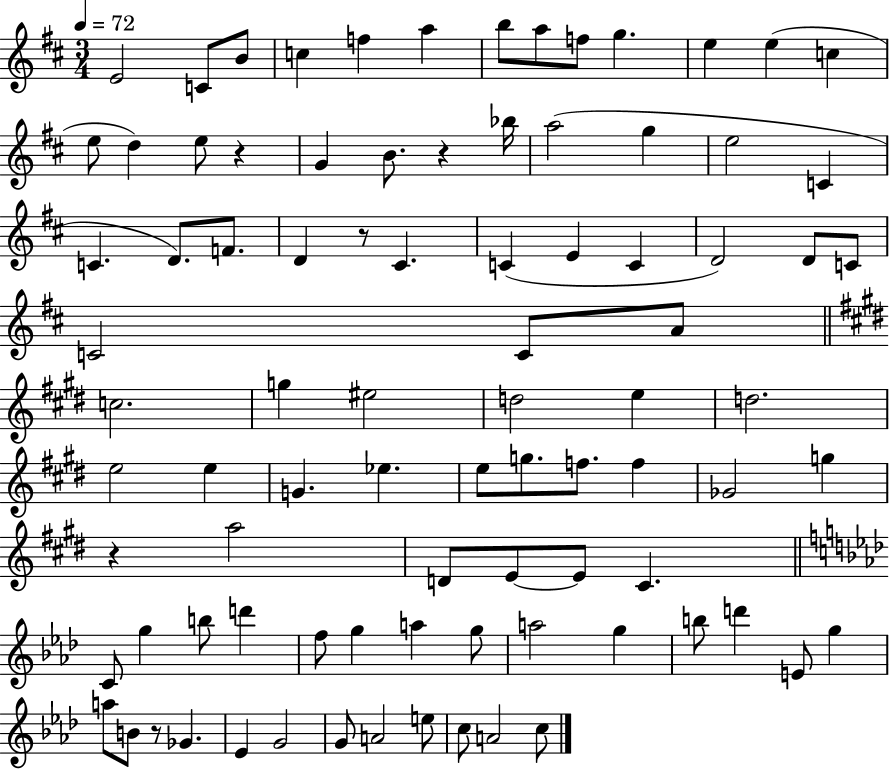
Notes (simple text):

E4/h C4/e B4/e C5/q F5/q A5/q B5/e A5/e F5/e G5/q. E5/q E5/q C5/q E5/e D5/q E5/e R/q G4/q B4/e. R/q Bb5/s A5/h G5/q E5/h C4/q C4/q. D4/e. F4/e. D4/q R/e C#4/q. C4/q E4/q C4/q D4/h D4/e C4/e C4/h C4/e A4/e C5/h. G5/q E#5/h D5/h E5/q D5/h. E5/h E5/q G4/q. Eb5/q. E5/e G5/e. F5/e. F5/q Gb4/h G5/q R/q A5/h D4/e E4/e E4/e C#4/q. C4/e G5/q B5/e D6/q F5/e G5/q A5/q G5/e A5/h G5/q B5/e D6/q E4/e G5/q A5/e B4/e R/e Gb4/q. Eb4/q G4/h G4/e A4/h E5/e C5/e A4/h C5/e